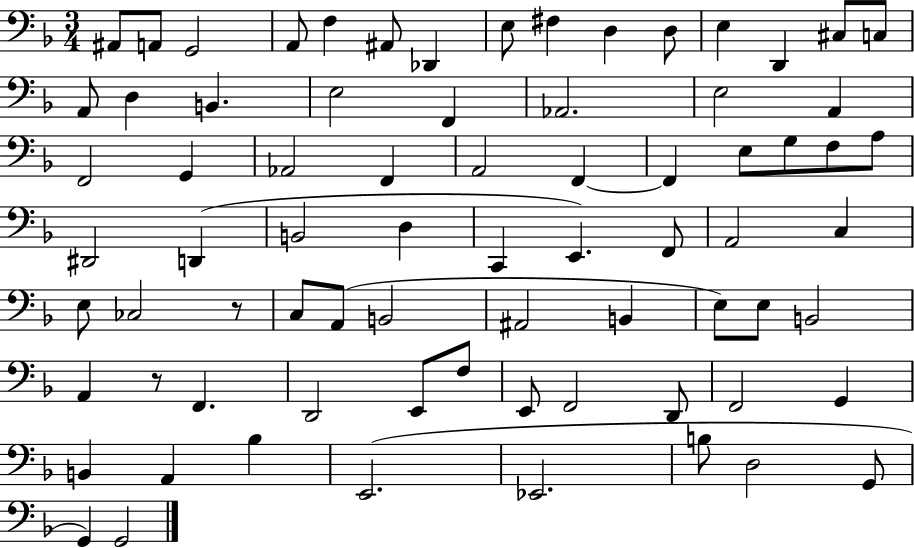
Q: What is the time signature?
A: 3/4